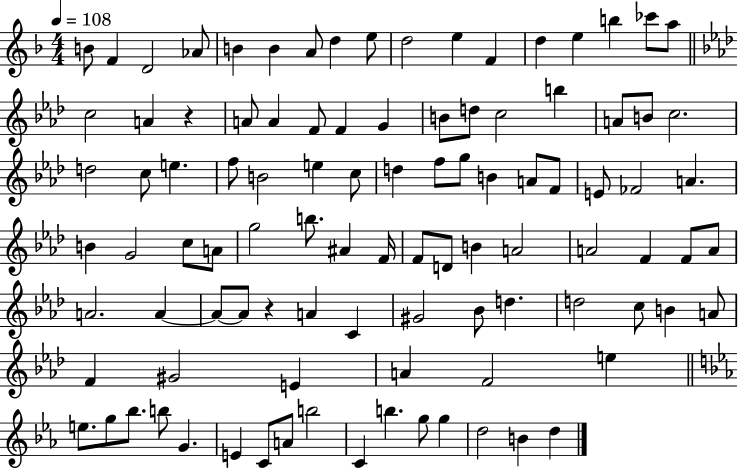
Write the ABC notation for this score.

X:1
T:
M:4/4
L:1/8
Q:1/4=108
K:F
=B F2 D4 _A | =B2 =B2 A d2 e | d4 e2 F2 | d2 e2 =b2 _c' a ||
K:Ab
c4 =A2 z2 | =A =A2 F F2 G2 | =B =d c4 =b2 | =A =B c6 |
=d4 c =e3 | f =B4 =e2 c | =d2 f g =B2 =A F | =E _F4 =A3 |
=B2 G4 c =A | g4 =b3/2 ^A2 F/2 | F =D =B2 =A4 | =A4 F2 F =A |
=A6 =A2- | =A- =A z2 =A2 C2 | ^G4 B =d3 | =d4 c =B2 =A |
F2 ^G4 =E2 | =A2 F4 =e2 ||
K:Cm
=e3/2 g b3/2 =b G3 | =E2 C =A =b4 | C2 =b3 g g2 | d4 =B2 d2 |]